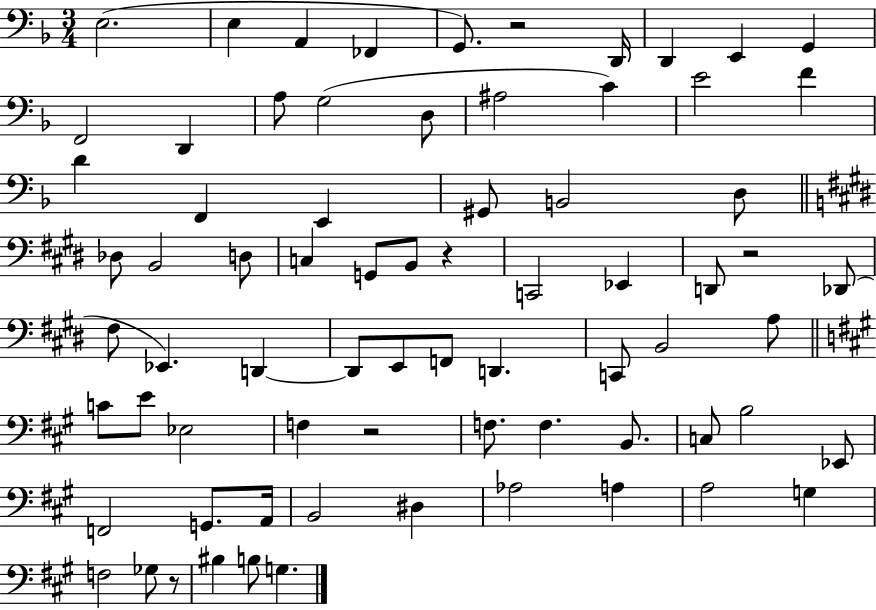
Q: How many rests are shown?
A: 5